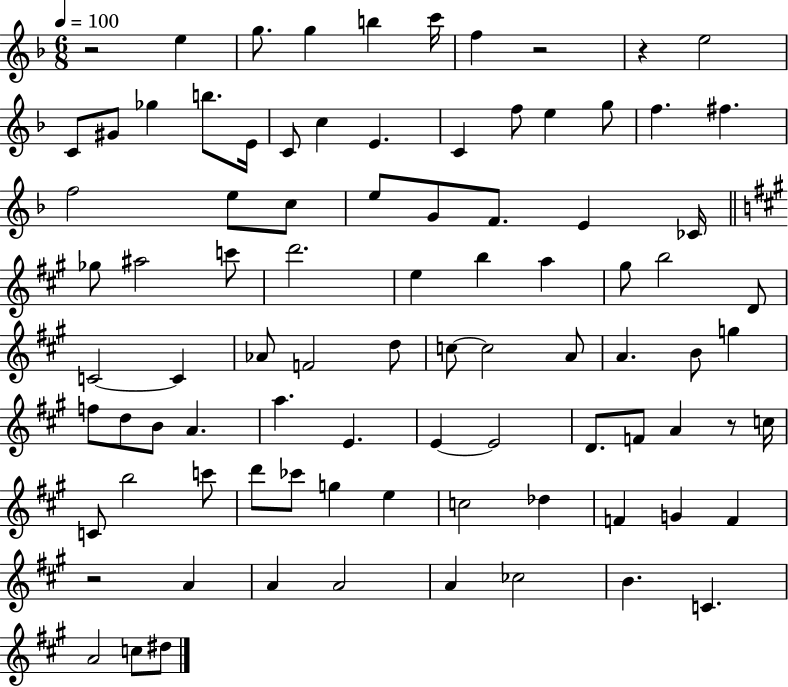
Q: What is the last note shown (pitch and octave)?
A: D#5